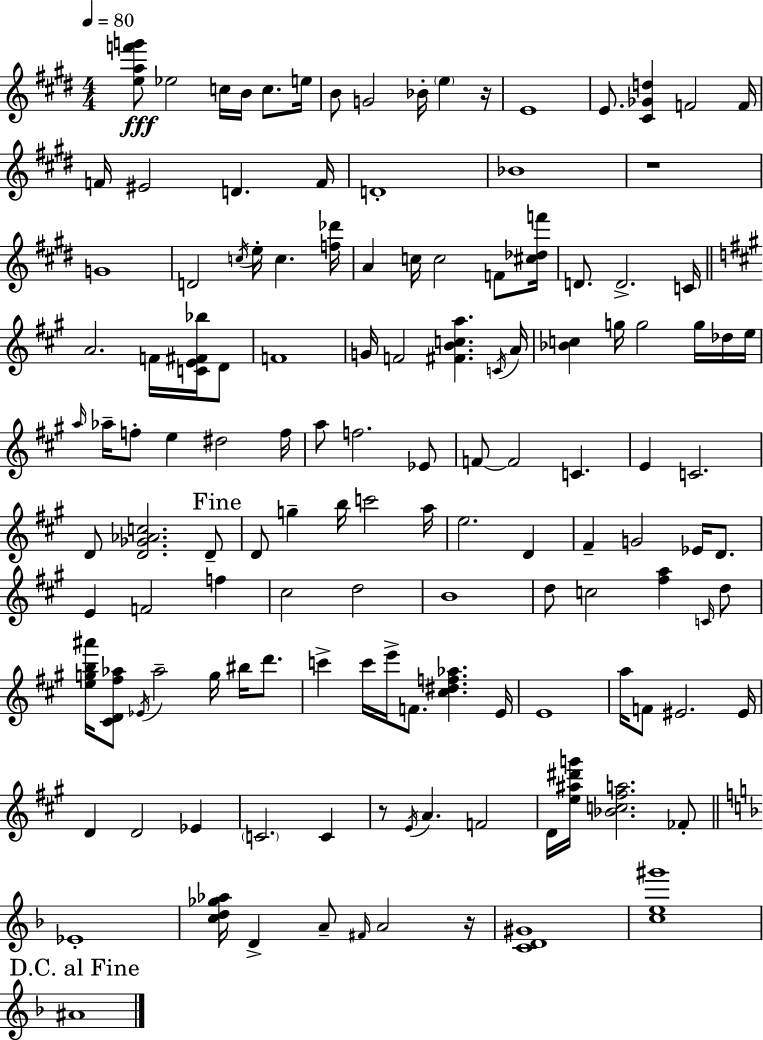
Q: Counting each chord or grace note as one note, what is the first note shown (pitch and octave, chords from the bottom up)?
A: [E5,A5,F6,G6]